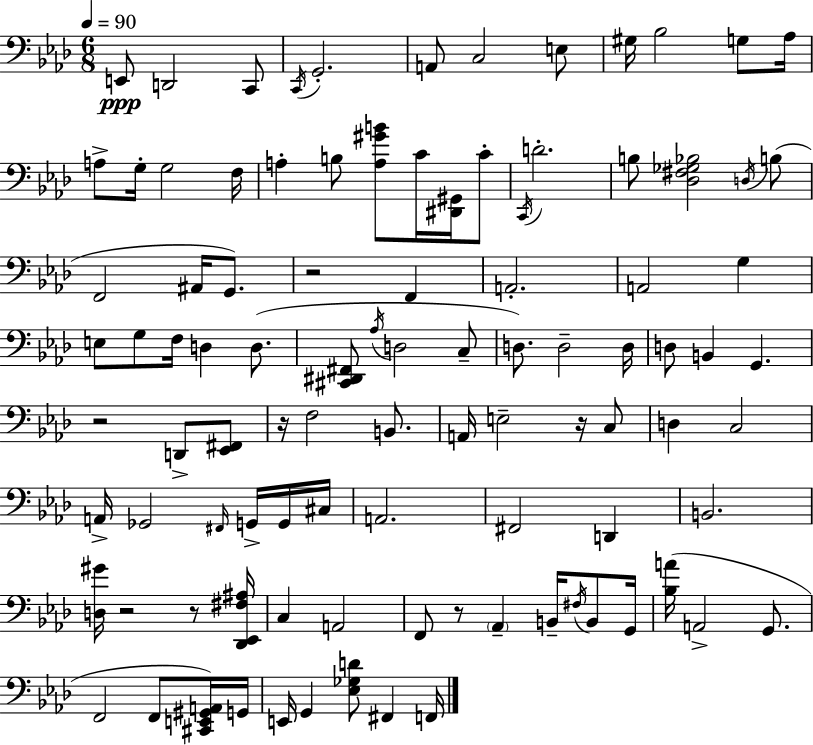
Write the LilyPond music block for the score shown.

{
  \clef bass
  \numericTimeSignature
  \time 6/8
  \key f \minor
  \tempo 4 = 90
  e,8\ppp d,2 c,8 | \acciaccatura { c,16 } g,2.-. | a,8 c2 e8 | gis16 bes2 g8 aes16 | \break a8-> g16-. g2 f16 | a4-. b8 <a gis' b'>8 c'16 <dis, gis,>16 c'8-. | \acciaccatura { c,16 } d'2.-. | b8 <des fis ges bes>2 \acciaccatura { d16 } b8( | \break f,2 ais,16 g,8.) | r2 f,4 | a,2.-. | a,2 g4 | \break e8 g8 f16 d4 d8.( | <cis, dis, fis,>8 \acciaccatura { aes16 } d2 c8-- | d8.) d2-- d16 | d8 b,4 g,4. | \break r2 d,8-> <ees, fis,>8 | r16 f2 b,8. | a,16 e2-- r16 c8 | d4 c2 | \break a,16-> ges,2 \grace { fis,16 } g,16-> g,16 cis16 | a,2. | fis,2 d,4 | b,2. | \break <d gis'>16 r2 r8 <des, ees, fis ais>16 | c4 a,2 | f,8 r8 \parenthesize aes,4-- b,16-- \acciaccatura { fis16 } b,8 g,16 | <bes a'>16( a,2-> g,8. | \break f,2 f,8 <cis, e, gis, a,>16) g,16 | e,16 g,4 <ees ges d'>8 fis,4 f,16 | \bar "|."
}